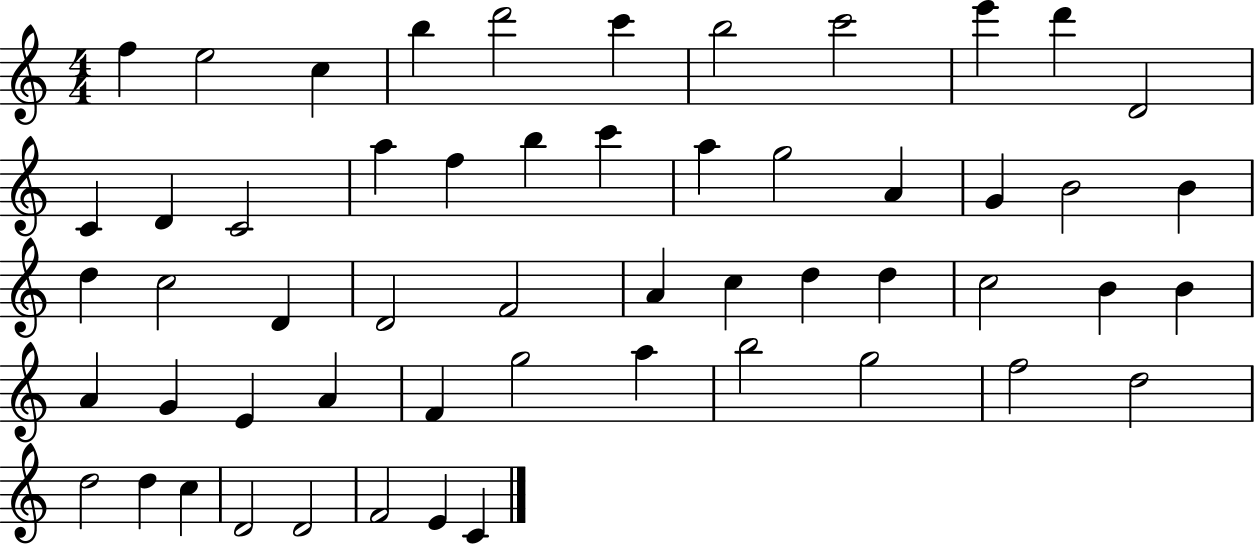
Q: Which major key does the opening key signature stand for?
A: C major